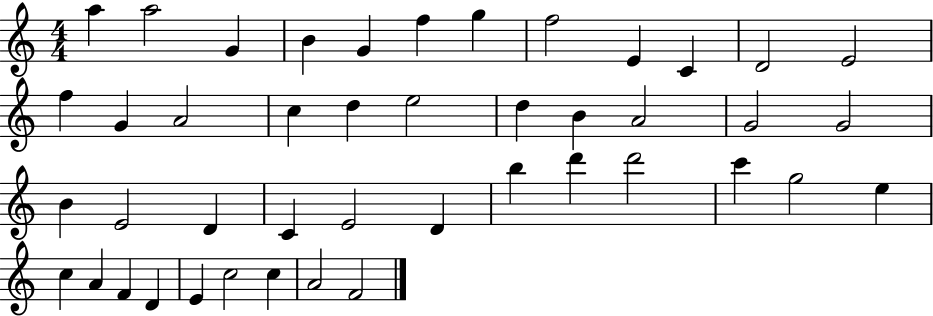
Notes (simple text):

A5/q A5/h G4/q B4/q G4/q F5/q G5/q F5/h E4/q C4/q D4/h E4/h F5/q G4/q A4/h C5/q D5/q E5/h D5/q B4/q A4/h G4/h G4/h B4/q E4/h D4/q C4/q E4/h D4/q B5/q D6/q D6/h C6/q G5/h E5/q C5/q A4/q F4/q D4/q E4/q C5/h C5/q A4/h F4/h